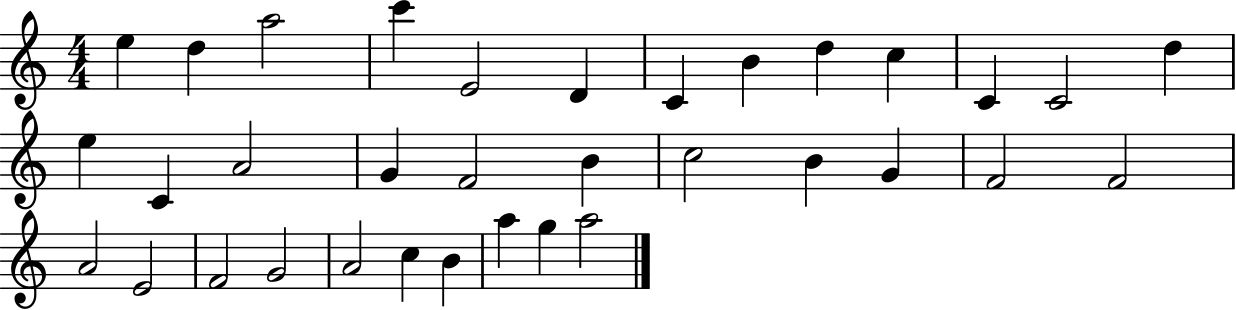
{
  \clef treble
  \numericTimeSignature
  \time 4/4
  \key c \major
  e''4 d''4 a''2 | c'''4 e'2 d'4 | c'4 b'4 d''4 c''4 | c'4 c'2 d''4 | \break e''4 c'4 a'2 | g'4 f'2 b'4 | c''2 b'4 g'4 | f'2 f'2 | \break a'2 e'2 | f'2 g'2 | a'2 c''4 b'4 | a''4 g''4 a''2 | \break \bar "|."
}